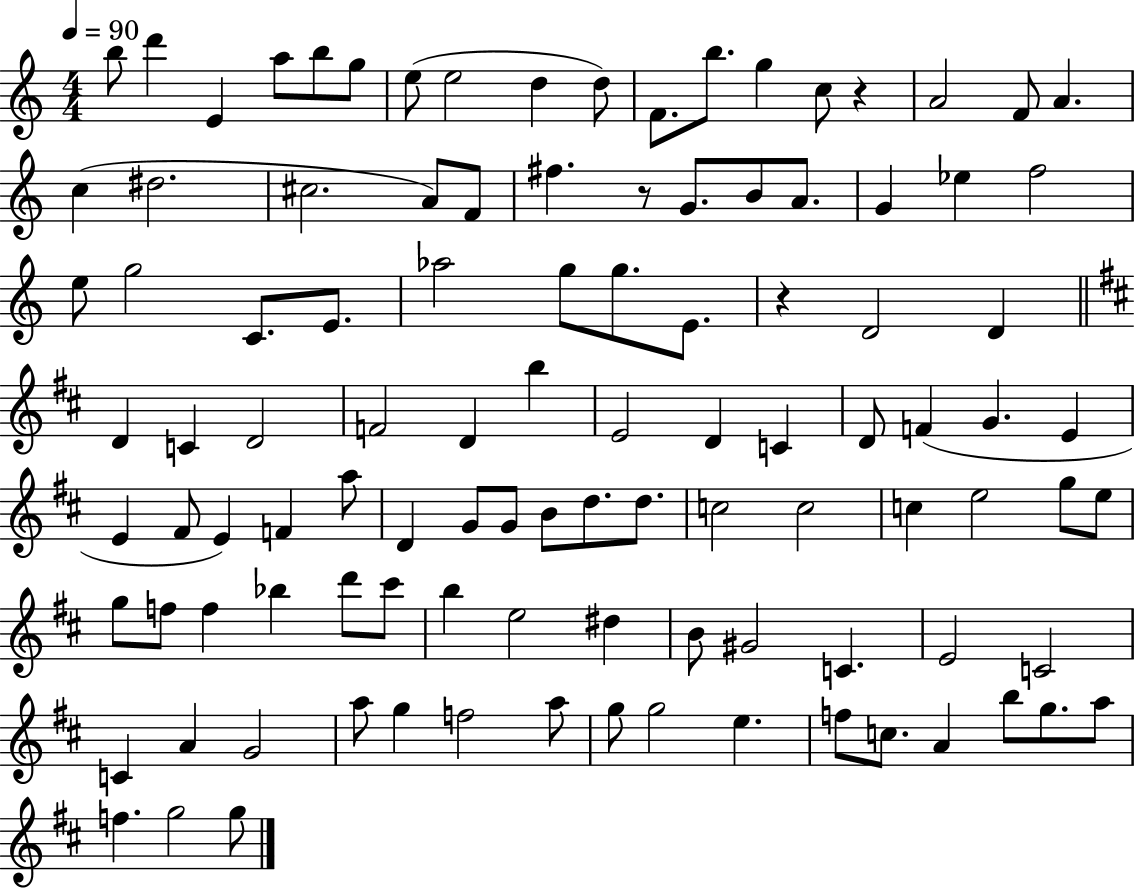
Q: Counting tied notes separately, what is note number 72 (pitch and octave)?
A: F5